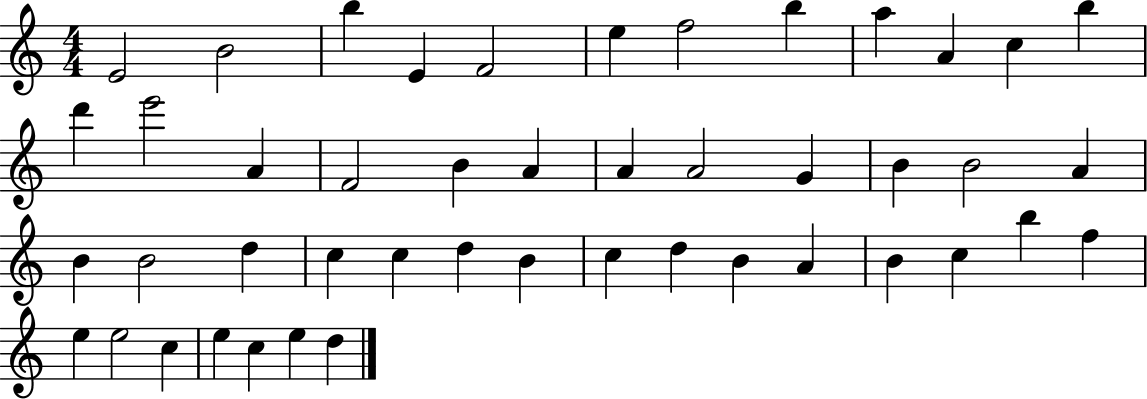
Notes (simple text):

E4/h B4/h B5/q E4/q F4/h E5/q F5/h B5/q A5/q A4/q C5/q B5/q D6/q E6/h A4/q F4/h B4/q A4/q A4/q A4/h G4/q B4/q B4/h A4/q B4/q B4/h D5/q C5/q C5/q D5/q B4/q C5/q D5/q B4/q A4/q B4/q C5/q B5/q F5/q E5/q E5/h C5/q E5/q C5/q E5/q D5/q